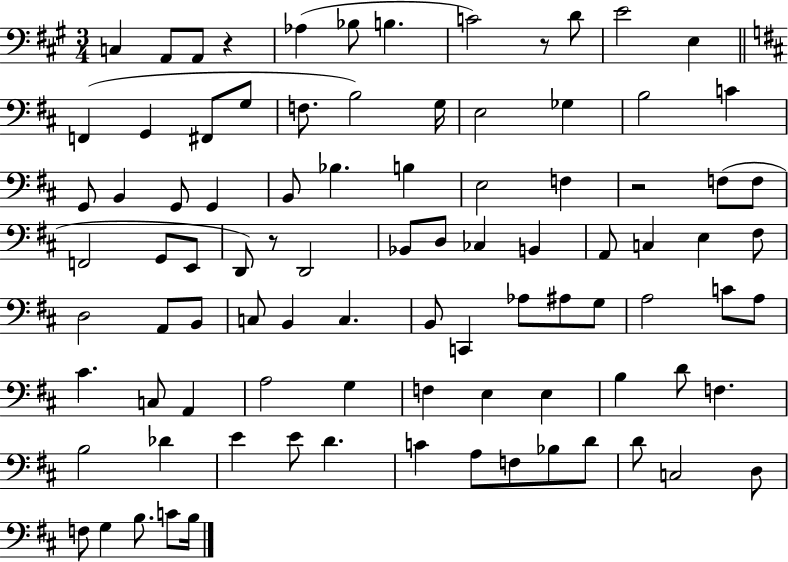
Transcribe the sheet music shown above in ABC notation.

X:1
T:
M:3/4
L:1/8
K:A clef=bass
=C,2 A,, A,, z2 | (_A,2 _B, =B,3 | =C4) z D | E4 E,2 ||
K:Bm clef=bass
(=F,,2 G,,2 ^F,, G, | =F,3/2 B,4) G,/2 | E,4 _G,2 | B,4 =C2 |
G,, B,,2 G,, G,,2 | B,, _B,3 =B,2 | E,4 =F,2 | z4 (=F, =F, |
=F,,4 G,, E,, | D,,) z D,,4 | _B,, D, _C,2 =B,,2 | A,, =C,2 E,2 F, |
D,4 A,, B,, | =C, B,,2 =C,3 | B,, =C,,2 _A, ^A, G, | A,4 =C A, |
C3 =C, A,,2 | A,4 G,2 | =F,2 E,2 E,2 | B,2 D =F,3 |
B,4 _D2 | E2 E D3 | =C2 A, =F, _B, D | D =C,4 D, |
=F, G,2 B,3/2 =C B,/2 |]